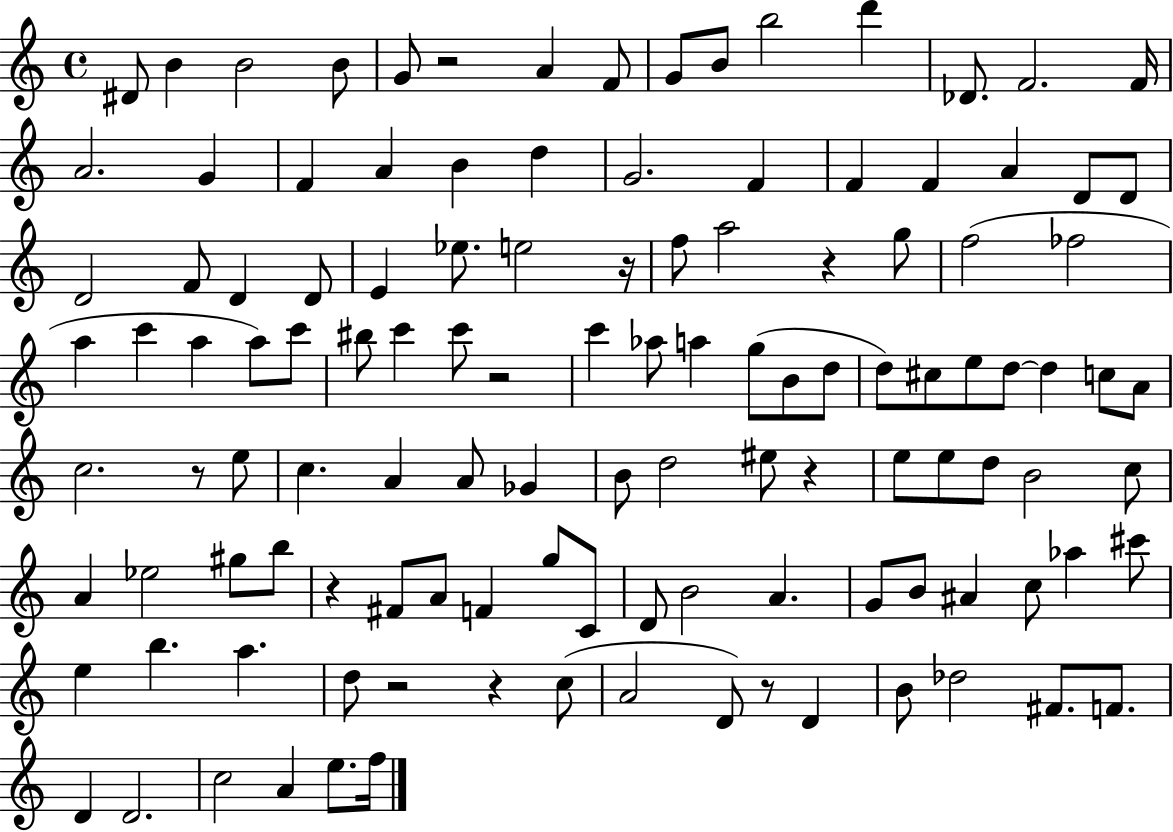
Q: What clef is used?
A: treble